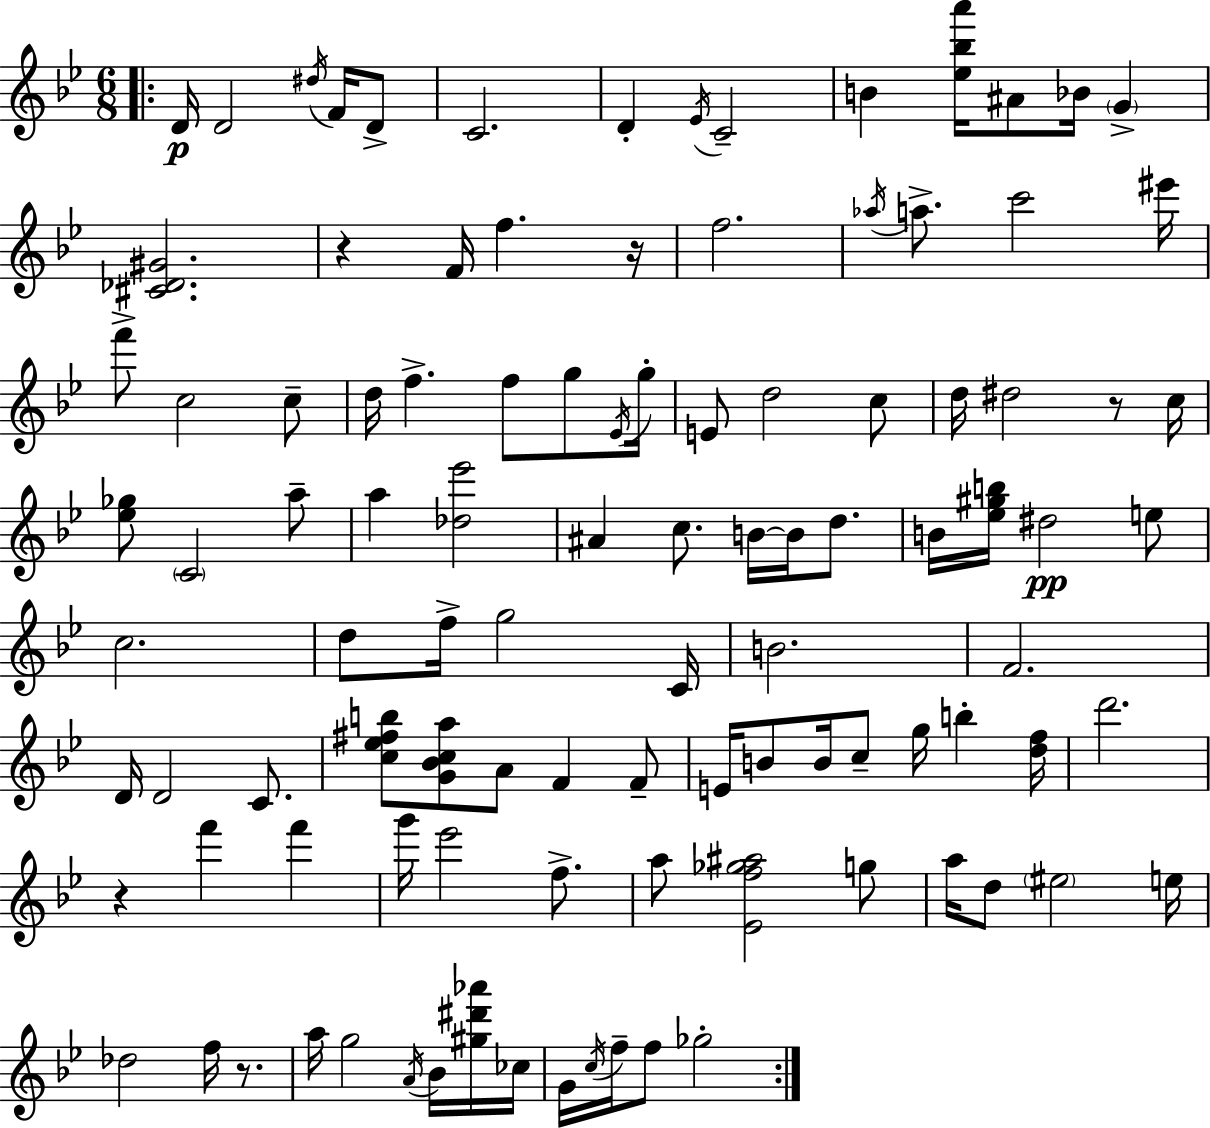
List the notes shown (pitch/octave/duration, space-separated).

D4/s D4/h {D#5/s} F4/s D4/e C4/h. D4/q {Eb4/s} C4/h B4/q [Eb5,Bb5,A6]/s A#4/e Bb4/s G4/q [C#4,Db4,G#4]/h. R/q F4/s F5/q. R/s F5/h. {Ab5/s} A5/e. C6/h E#6/s F6/e C5/h C5/e D5/s F5/q. F5/e G5/e {Eb4/s} G5/s E4/e D5/h C5/e D5/s D#5/h R/e C5/s [Eb5,Gb5]/e C4/h A5/e A5/q [Db5,Eb6]/h A#4/q C5/e. B4/s B4/s D5/e. B4/s [Eb5,G#5,B5]/s D#5/h E5/e C5/h. D5/e F5/s G5/h C4/s B4/h. F4/h. D4/s D4/h C4/e. [C5,Eb5,F#5,B5]/e [G4,Bb4,C5,A5]/e A4/e F4/q F4/e E4/s B4/e B4/s C5/e G5/s B5/q [D5,F5]/s D6/h. R/q F6/q F6/q G6/s Eb6/h F5/e. A5/e [Eb4,F5,Gb5,A#5]/h G5/e A5/s D5/e E#5/h E5/s Db5/h F5/s R/e. A5/s G5/h {A4/s} Bb4/s [G#5,D#6,Ab6]/s Cb5/s G4/s {C5/s} F5/s F5/e Gb5/h